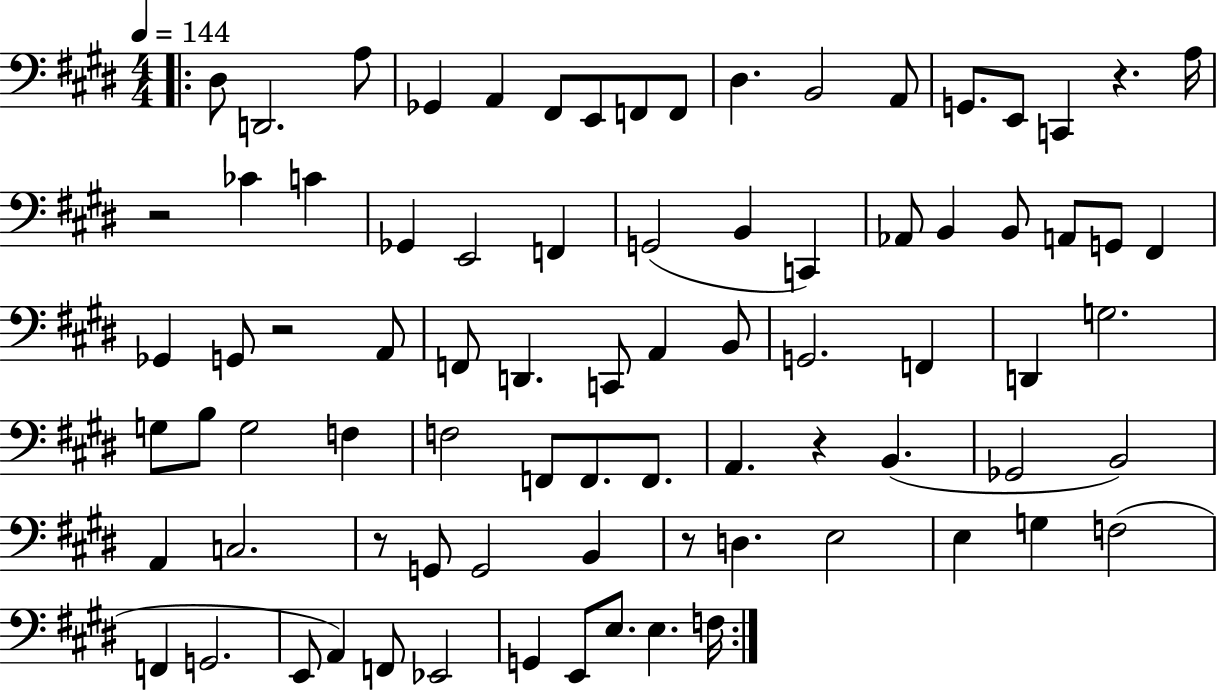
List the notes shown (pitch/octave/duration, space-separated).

D#3/e D2/h. A3/e Gb2/q A2/q F#2/e E2/e F2/e F2/e D#3/q. B2/h A2/e G2/e. E2/e C2/q R/q. A3/s R/h Cb4/q C4/q Gb2/q E2/h F2/q G2/h B2/q C2/q Ab2/e B2/q B2/e A2/e G2/e F#2/q Gb2/q G2/e R/h A2/e F2/e D2/q. C2/e A2/q B2/e G2/h. F2/q D2/q G3/h. G3/e B3/e G3/h F3/q F3/h F2/e F2/e. F2/e. A2/q. R/q B2/q. Gb2/h B2/h A2/q C3/h. R/e G2/e G2/h B2/q R/e D3/q. E3/h E3/q G3/q F3/h F2/q G2/h. E2/e A2/q F2/e Eb2/h G2/q E2/e E3/e. E3/q. F3/s